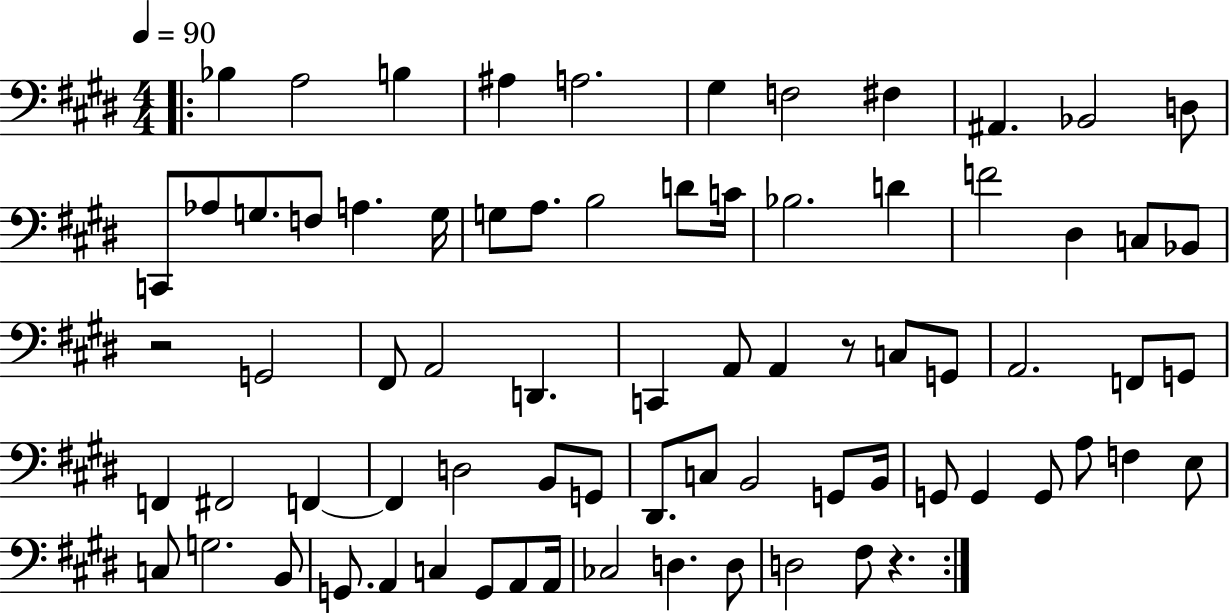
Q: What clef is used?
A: bass